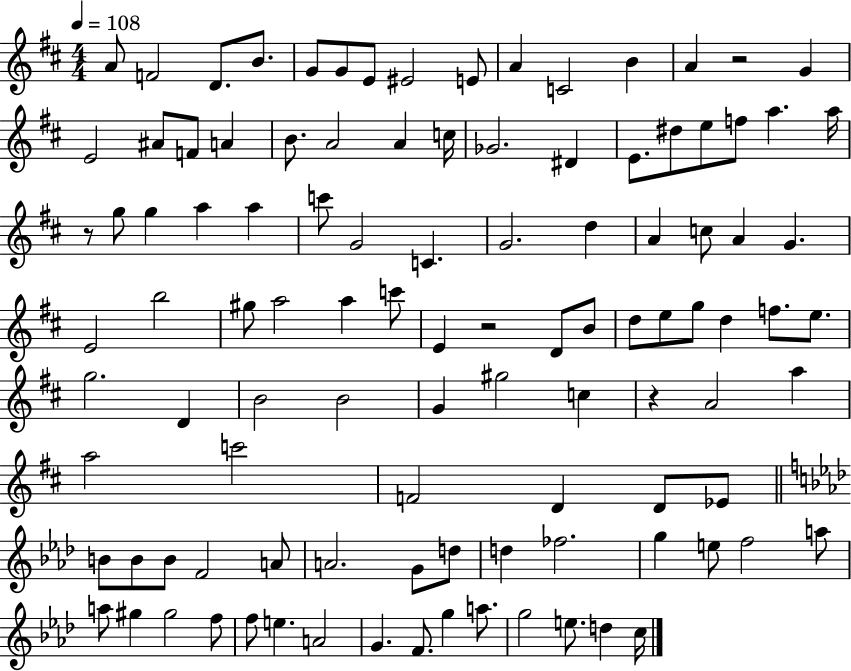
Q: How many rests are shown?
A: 4